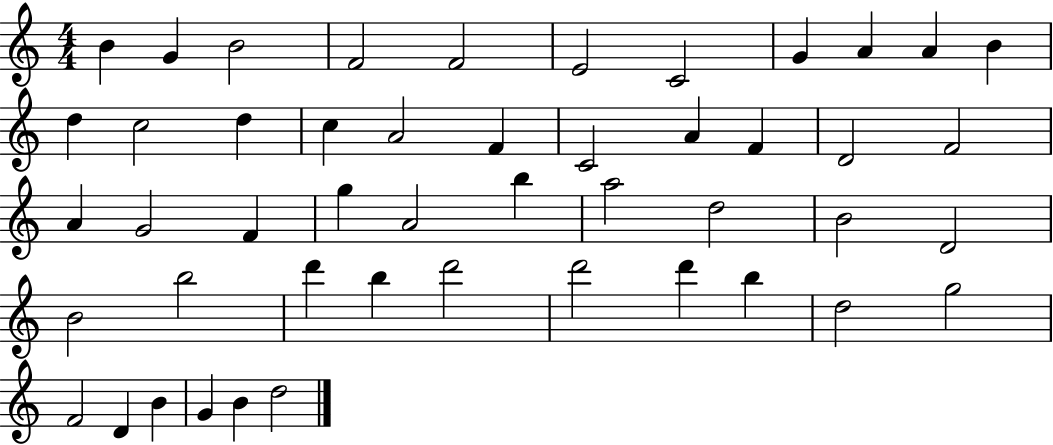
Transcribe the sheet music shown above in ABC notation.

X:1
T:
M:4/4
L:1/8
K:C
B2 G2 B4 | F4 F4 | E4 C4 | G2 A2 A2 B2 |
d2 c4 d2 | c2 A4 F2 | C4 A2 F2 | D4 F4 |
A2 G4 F2 | g2 A4 b2 | a4 d4 | B4 D4 |
B4 b4 | d'2 b2 d'4 | d'4 d'2 b2 | d4 g4 |
F4 D2 B2 | G2 B2 d4 |]